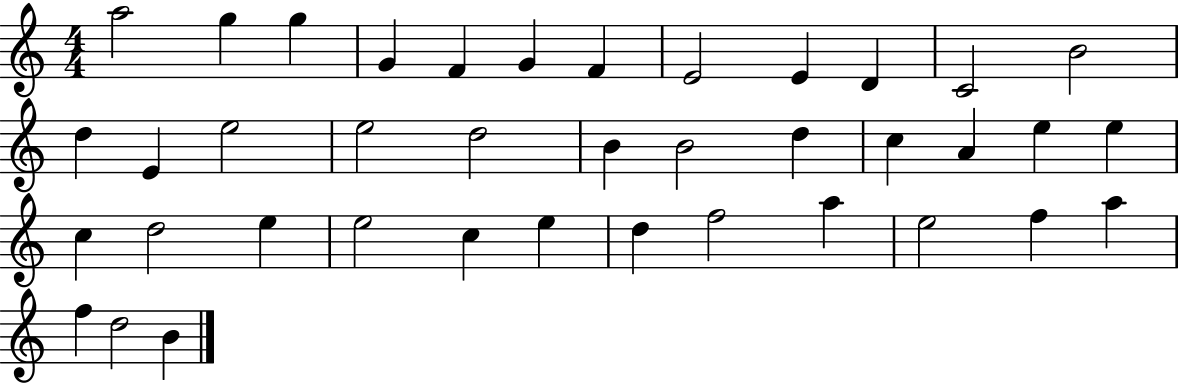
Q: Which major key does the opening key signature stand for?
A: C major